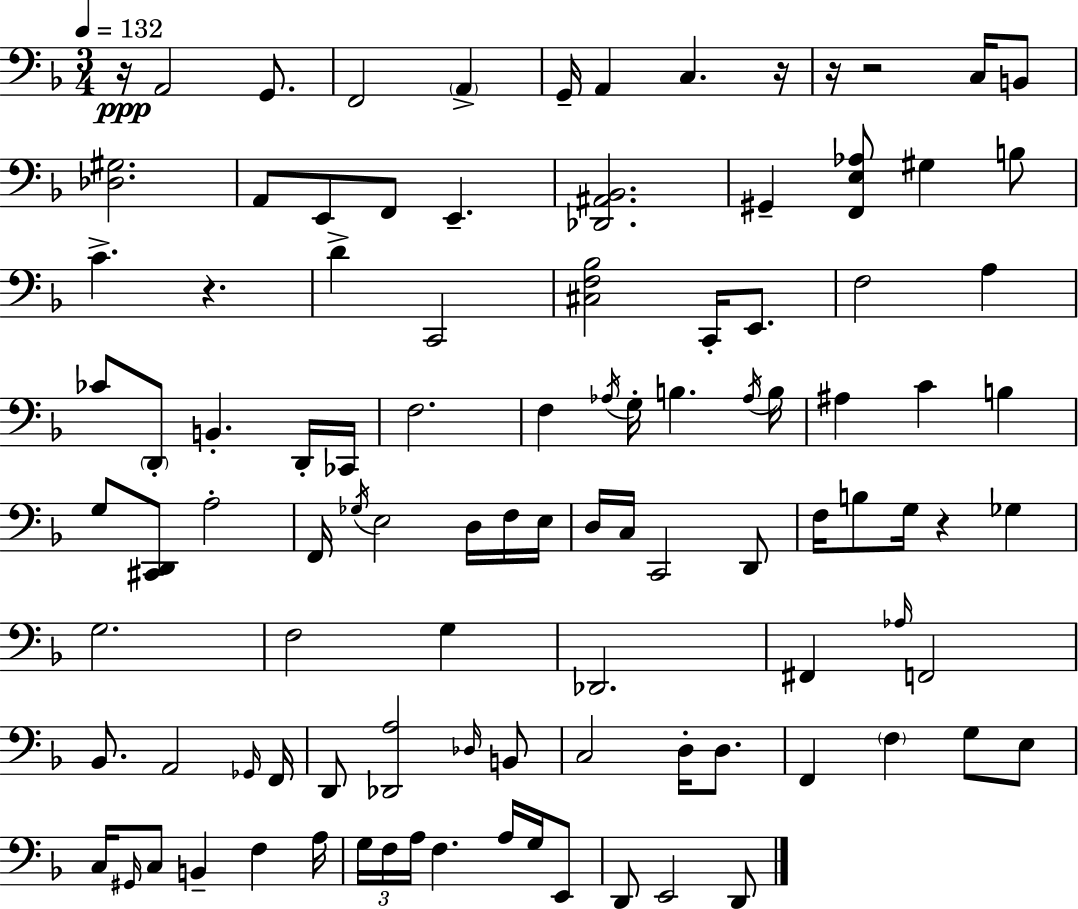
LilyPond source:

{
  \clef bass
  \numericTimeSignature
  \time 3/4
  \key d \minor
  \tempo 4 = 132
  r16\ppp a,2 g,8. | f,2 \parenthesize a,4-> | g,16-- a,4 c4. r16 | r16 r2 c16 b,8 | \break <des gis>2. | a,8 e,8 f,8 e,4.-- | <des, ais, bes,>2. | gis,4-- <f, e aes>8 gis4 b8 | \break c'4.-> r4. | d'4-> c,2 | <cis f bes>2 c,16-. e,8. | f2 a4 | \break ces'8 \parenthesize d,8-. b,4.-. d,16-. ces,16 | f2. | f4 \acciaccatura { aes16 } g16-. b4. \acciaccatura { aes16 } b16 | ais4 c'4 b4 | \break g8 <cis, d,>8 a2-. | f,16 \acciaccatura { ges16 } e2 d16 f16 e16 | d16 c16 c,2 d,8 | f16 b8 g16 r4 ges4 | \break g2. | f2 g4 | des,2. | fis,4 \grace { aes16 } f,2 | \break bes,8. a,2 \grace { ges,16 } f,16 | d,8 <des, a>2 \grace { des16 } b,8 | c2 d16-. d8. | f,4 \parenthesize f4 g8 e8 | \break c16 \grace { gis,16 } c8 b,4-- f4 a16 | \tuplet 3/2 { g16 f16 a16 } f4. a16 g16 e,8 | d,8 e,2 d,8 | \bar "|."
}